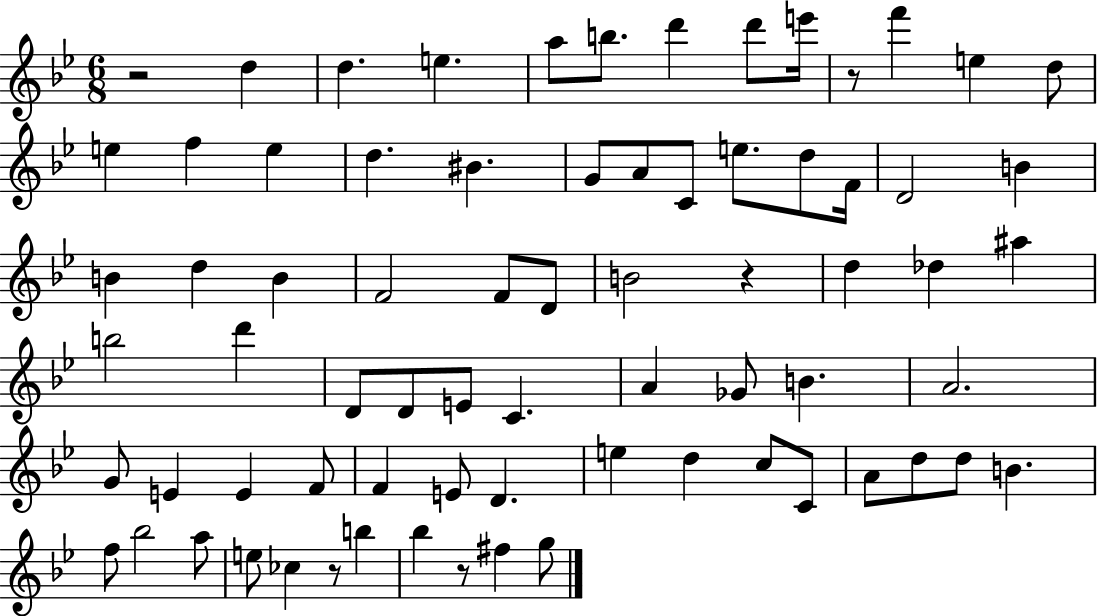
X:1
T:
M:6/8
L:1/8
K:Bb
z4 d2 | d3 =e3 | a =b3/2 d'2 d' =e'/2 | z f'2 =e2 d |
=e2 f2 =e2 | d3 ^B3 | G A C =e3/2 d F/2 | D4 =B2 |
=B2 d2 =B2 | F4 F D | =B4 z2 | d2 _d2 ^a2 |
=b4 d'2 | D D =E C3 | A2 _G =B3 | A6 |
G =E2 =E2 F | F2 =E D3 | =e2 d2 c C | A d d =B3 |
f b4 a | =e _c2 z =b2 | b2 z ^f2 g |]